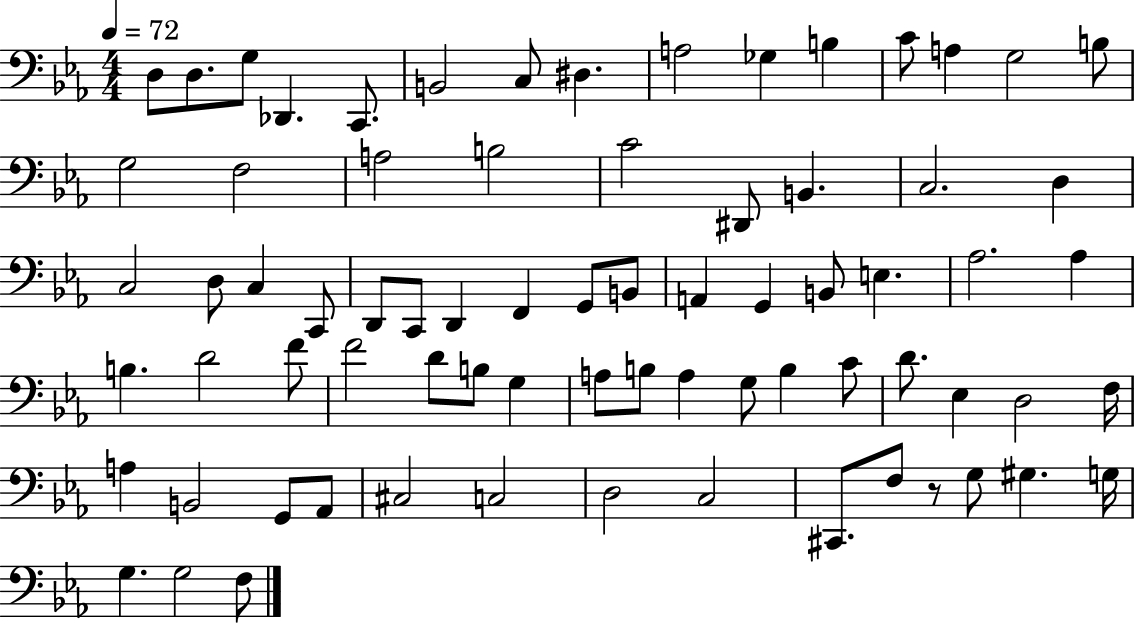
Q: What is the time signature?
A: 4/4